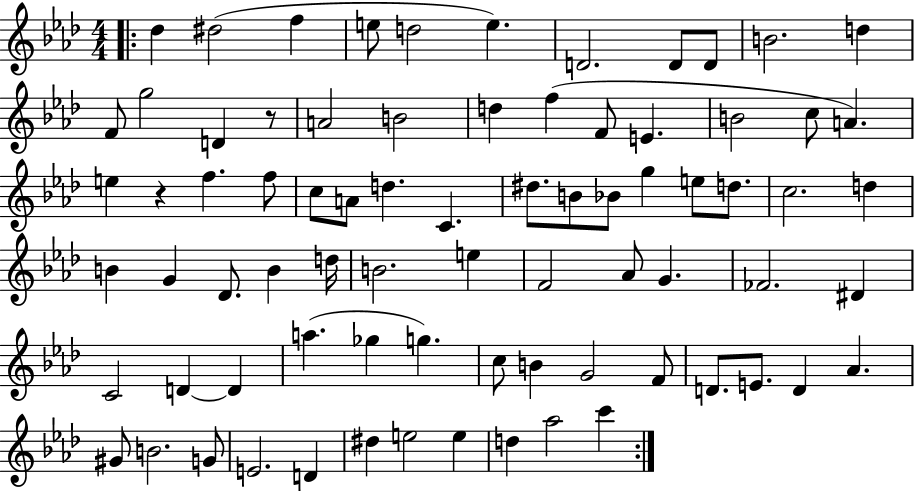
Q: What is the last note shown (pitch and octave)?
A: C6